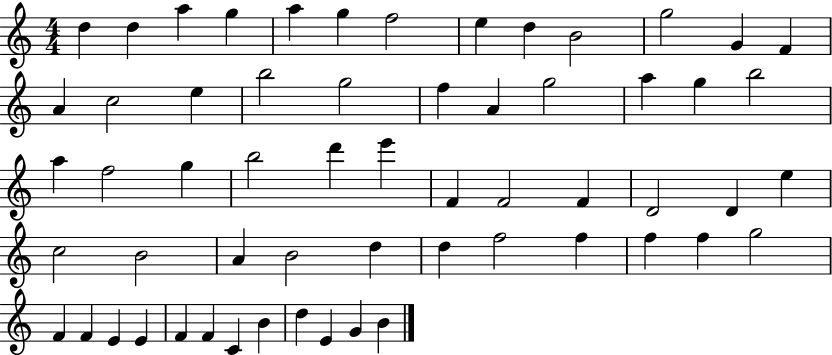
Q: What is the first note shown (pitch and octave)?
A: D5